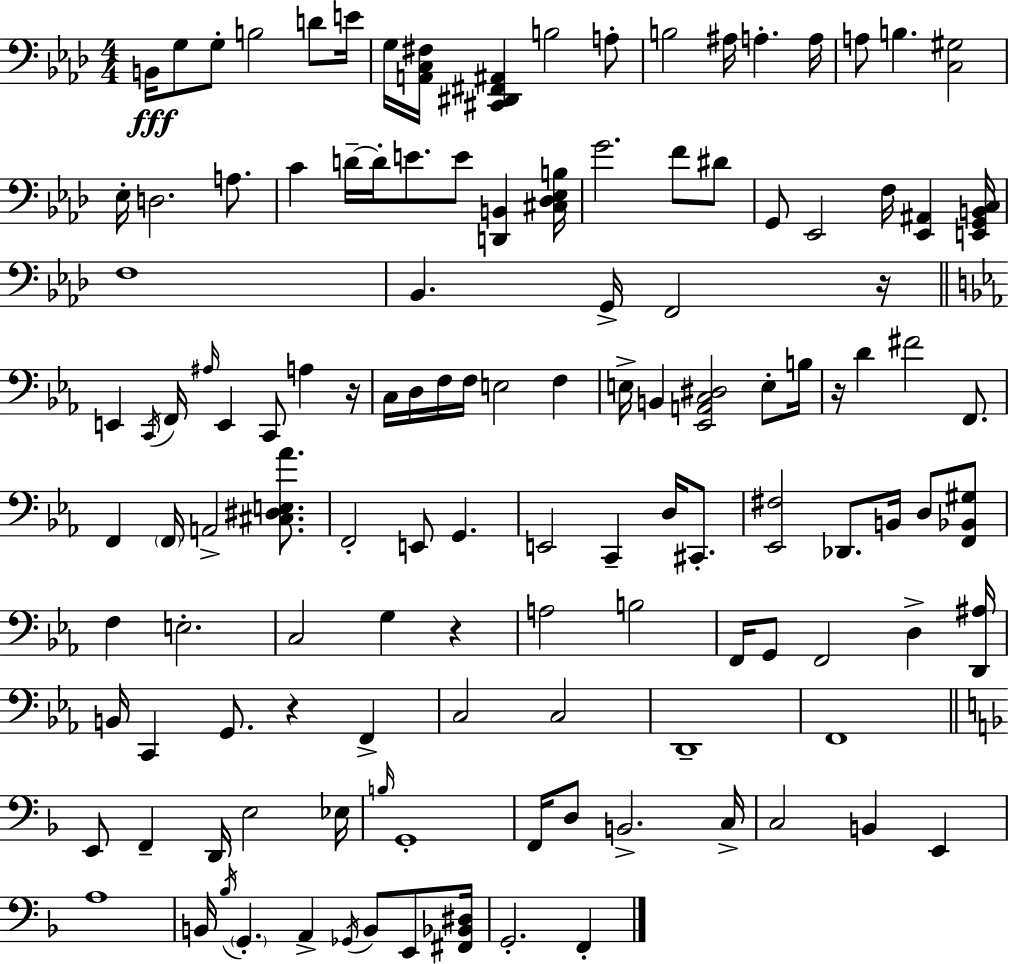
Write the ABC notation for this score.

X:1
T:
M:4/4
L:1/8
K:Fm clef=bass
!fff!=B,,/2 G, .G, =B,4 =D =E/2 | G,/2 [=A,,C,^F,]/2 [^C,,^D,,^F,,^A,,]2 =B,4 .=A, | =B,4 ^A,/2 .=A,3 =A,/2 | =A, =B,3 [C,^G,]4 |
.E,/2 =D,6 =A,3/2 | C2 !tenuto!=D/2- .=D/2 =E3/2 =E [=D,,=B,,]2 [^C,_D,_E,=B,]/2 | G6 F ^D | G,, E,,4 F,/2 [E,,^A,,]2 [=E,,G,,=B,,C,]/2 |
F,8 | B,,3 !accent!G,,/2 F,,4 z/2 ||
K:Cm clef=bass
=E,,2 {/C,,/2} F,,/2 {^A,/2} =E,,2 C,, =A,2 z/2 | C,/2 D,/2 F,/2 F,/2 =E,4 F,2 | !accent!=E,/2 =B,,2 [_E,,=A,,C,^D,]4 .=E, =B,/2 | z/2 D2 ^F4 =F,,3/2 |
F,,2 F,,/2 !accent!=A,,4 [^C,^D,=E,_A]3/2 | .F,,4 =E,, G,,3 | =E,,4 !tenuto!C,,2 D,/2 .^C,,3/2 | [E,,^F,]4 _D,,3/2 =B,,/2 =D, [=F,,_B,,^G,] |
F,2 .=E,6 | C,4 G,2 z2 | =A,4 =B,4 | F,,/2 G,, F,,4 !accent!D,2 [D,,^A,]/2 |
=B,,/2 C,,2 G,,3/2 z2 !accent!F,,2 | C,4 C,4 | !tenuto!D,,8 | F,,8 ||
K:F clef=bass
E,, !tenuto!F,,2 D,,/2 E,4 _E,/2 | {=B,/2} .G,,8 | F,,/2 D, !accent!=B,,6 !accent!C,/2 | C,4 =B,,2 E,,2 |
A,8 | =B,,/2 {/_B,/2} .G,,3 !accent!A,,2 {/_G,,/2} =B,, E,, [^F,,_B,,^D,]/2 | .G,,6 .F,,2 |]